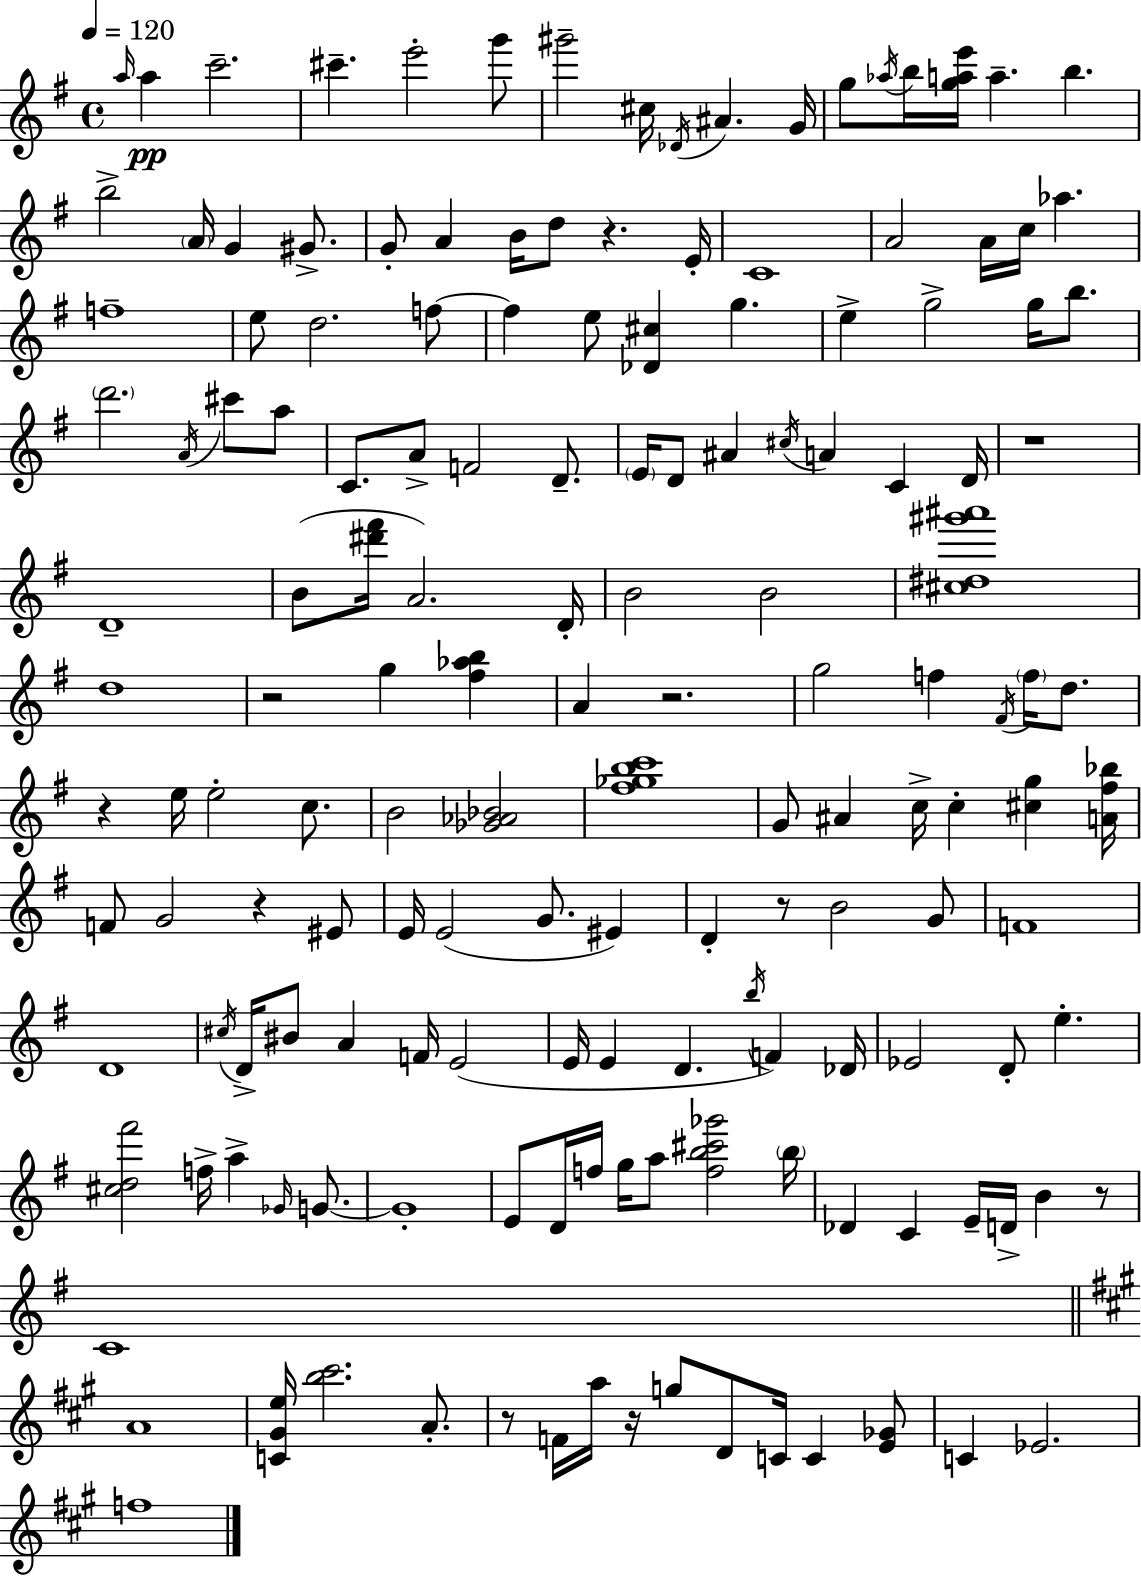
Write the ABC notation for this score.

X:1
T:
M:C
L:1/8
Q:1/4=120
K:G
{a/2} !pp!a2 !tenuto!c'6 | !tenuto!^c'3 .e'4 g' | !tenuto!^g'4 ^c/2 {/_D/2} ^A3 =G/2 | g {/_a/2} b/2 [g=ae']/2 !tenuto!=a3 b3 |
!accent!b4 A/2 G2 !accent!^G3/2 | .G A2 B/2 d z3 .E/2 | C8 | A4 A/2 c/2 _a3 |
!tenuto!=f8 | e d6 =f- | =f2 e [_D^c]2 g3 | !accent!e2 !accent!g4 g/2 b3/2 |
d'6 {/A/2} ^c' a | C3/2 !accent!A =F4 !tenuto!D3/2 | E/2 D ^A2 {/^c/2} =A2 =C2 D/2 | z8 |
!tenuto!D8 | (B [^d'f']/2 A6) .=D/2 | B4 B4 | [^c^d^g'^a']8 |
d8 | z4 g2 [f_ab]2 | A2 z6 | g4 =f2 {/^F/2} =f/2 d3/2 |
z2 e/2 .e4 c3/2 | B4 [_G_A_B]4 | [f_gbc']8 | G ^A2 !accent!c/2 .c2 [^cg]2 [=Af_b]/2 |
=F G4 z2 ^E | E/2 (E4 G3/2 ^E2) | .D2 z B4 G | =F8 |
D8 | {/^c/2} !accent!D/2 ^B A2 =F/2 (E4 | E/2 E2 D3 {/b/2} =F2) _D/2 | _E4 .D .=e3 |
[^cdf']4 !accent!=f/2 !accent!a2 {_G/2} =G3/2- | .G8 | E D/2 =f/2 g/2 a [=fb^c'_g']4 b/2 | _D2 C2 !tenuto!E/2 !accent!=D/2 B2 z |
C8 ||
K:A
A8 | [=CGe]/2 [b^c']6 .A3/2 | z =F/2 a/2 z/2 =g D =C/2 =C2 [E_G] | =C2 _E6 |
=f8 |]